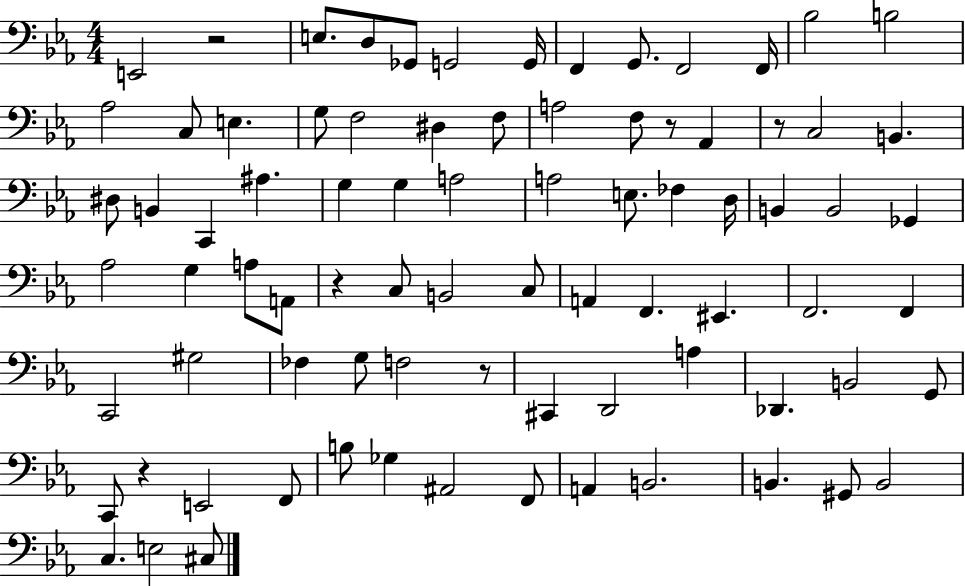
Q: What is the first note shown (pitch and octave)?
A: E2